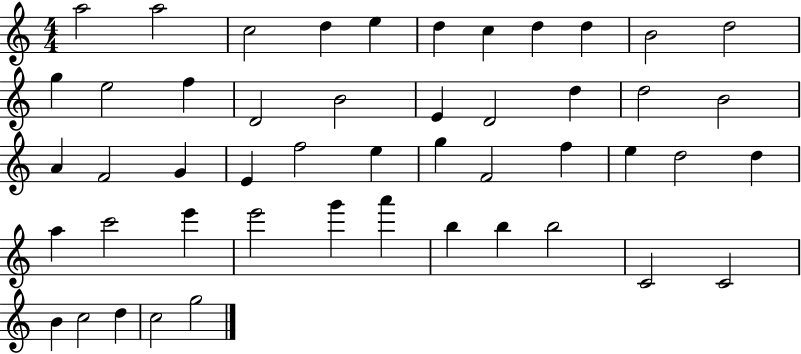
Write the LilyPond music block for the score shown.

{
  \clef treble
  \numericTimeSignature
  \time 4/4
  \key c \major
  a''2 a''2 | c''2 d''4 e''4 | d''4 c''4 d''4 d''4 | b'2 d''2 | \break g''4 e''2 f''4 | d'2 b'2 | e'4 d'2 d''4 | d''2 b'2 | \break a'4 f'2 g'4 | e'4 f''2 e''4 | g''4 f'2 f''4 | e''4 d''2 d''4 | \break a''4 c'''2 e'''4 | e'''2 g'''4 a'''4 | b''4 b''4 b''2 | c'2 c'2 | \break b'4 c''2 d''4 | c''2 g''2 | \bar "|."
}